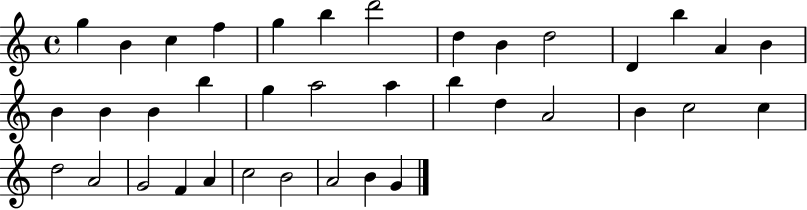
{
  \clef treble
  \time 4/4
  \defaultTimeSignature
  \key c \major
  g''4 b'4 c''4 f''4 | g''4 b''4 d'''2 | d''4 b'4 d''2 | d'4 b''4 a'4 b'4 | \break b'4 b'4 b'4 b''4 | g''4 a''2 a''4 | b''4 d''4 a'2 | b'4 c''2 c''4 | \break d''2 a'2 | g'2 f'4 a'4 | c''2 b'2 | a'2 b'4 g'4 | \break \bar "|."
}